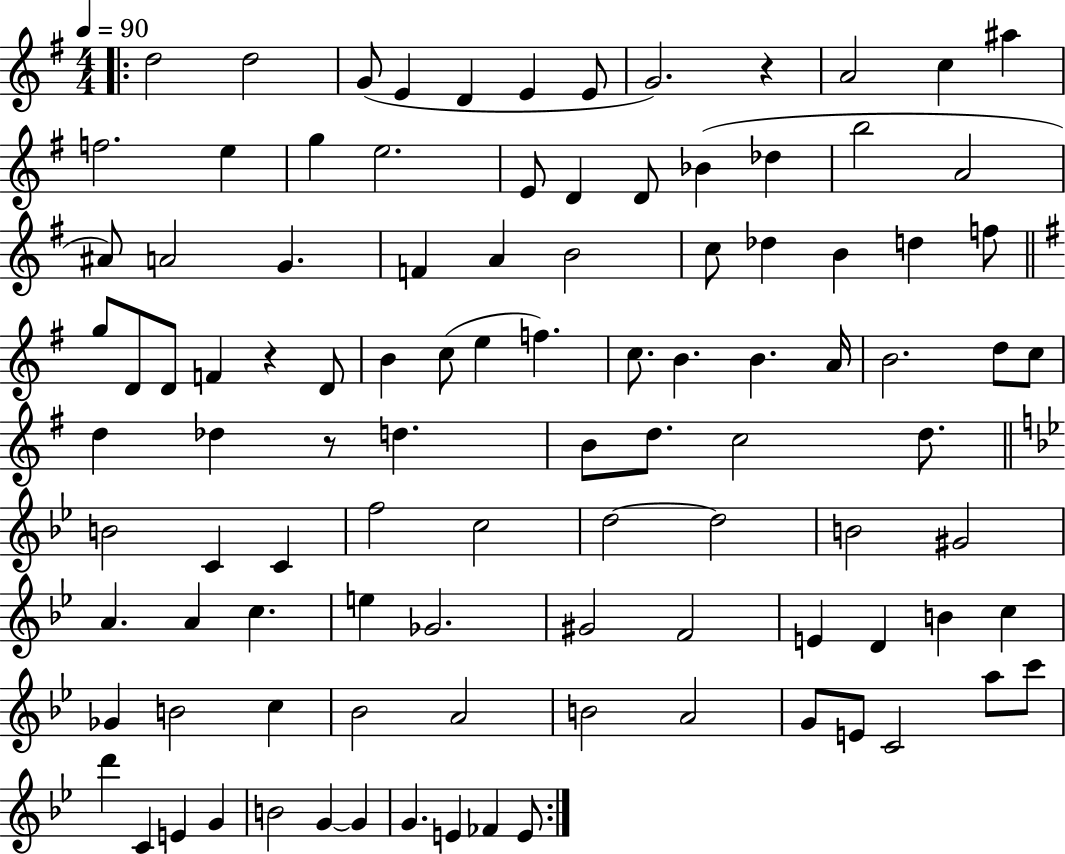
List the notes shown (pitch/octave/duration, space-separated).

D5/h D5/h G4/e E4/q D4/q E4/q E4/e G4/h. R/q A4/h C5/q A#5/q F5/h. E5/q G5/q E5/h. E4/e D4/q D4/e Bb4/q Db5/q B5/h A4/h A#4/e A4/h G4/q. F4/q A4/q B4/h C5/e Db5/q B4/q D5/q F5/e G5/e D4/e D4/e F4/q R/q D4/e B4/q C5/e E5/q F5/q. C5/e. B4/q. B4/q. A4/s B4/h. D5/e C5/e D5/q Db5/q R/e D5/q. B4/e D5/e. C5/h D5/e. B4/h C4/q C4/q F5/h C5/h D5/h D5/h B4/h G#4/h A4/q. A4/q C5/q. E5/q Gb4/h. G#4/h F4/h E4/q D4/q B4/q C5/q Gb4/q B4/h C5/q Bb4/h A4/h B4/h A4/h G4/e E4/e C4/h A5/e C6/e D6/q C4/q E4/q G4/q B4/h G4/q G4/q G4/q. E4/q Fb4/q E4/e